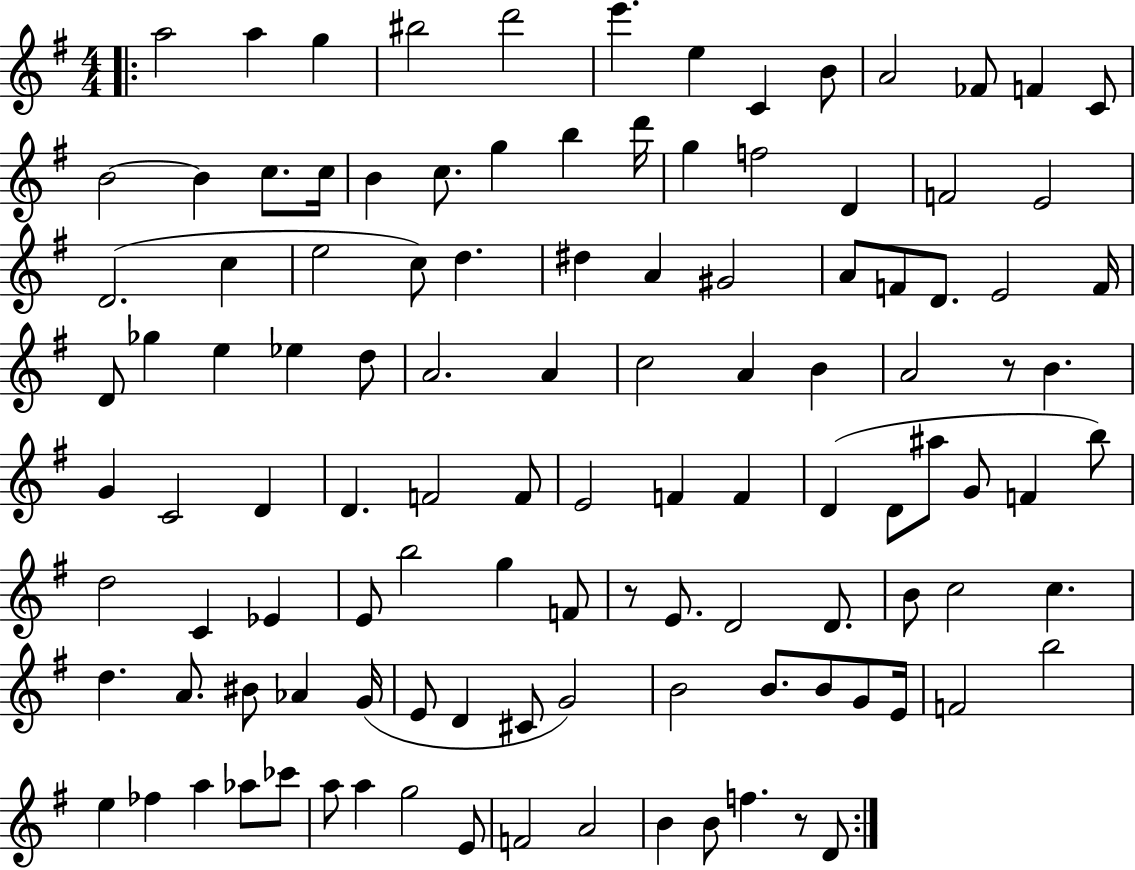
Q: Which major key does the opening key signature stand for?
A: G major